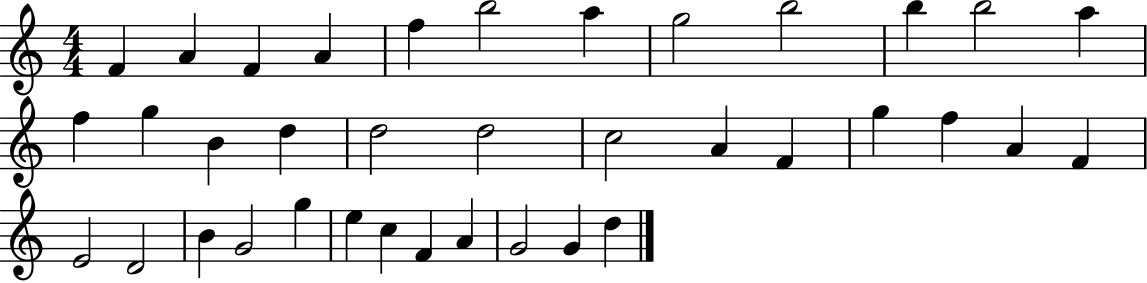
F4/q A4/q F4/q A4/q F5/q B5/h A5/q G5/h B5/h B5/q B5/h A5/q F5/q G5/q B4/q D5/q D5/h D5/h C5/h A4/q F4/q G5/q F5/q A4/q F4/q E4/h D4/h B4/q G4/h G5/q E5/q C5/q F4/q A4/q G4/h G4/q D5/q